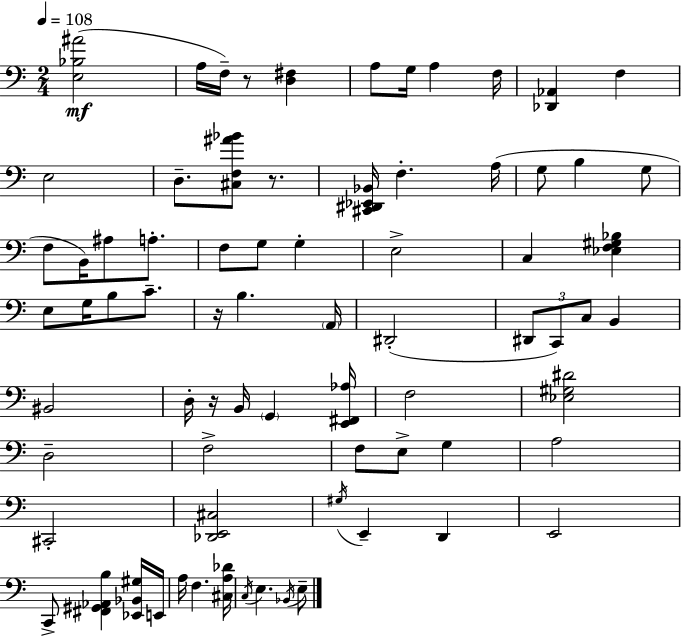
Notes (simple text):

[E3,Bb3,A#4]/h A3/s F3/s R/e [D3,F#3]/q A3/e G3/s A3/q F3/s [Db2,Ab2]/q F3/q E3/h D3/e. [C#3,F3,A#4,Bb4]/e R/e. [C#2,D#2,Eb2,Bb2]/s F3/q. A3/s G3/e B3/q G3/e F3/e B2/s A#3/e A3/e. F3/e G3/e G3/q E3/h C3/q [Eb3,F3,G#3,Bb3]/q E3/e G3/s B3/e C4/e. R/s B3/q. A2/s D#2/h 3(D#2/e C2/e C3/e) B2/q B#2/h D3/s R/s B2/s G2/q [E2,F#2,Ab3]/s F3/h [Eb3,G#3,D#4]/h D3/h F3/h F3/e E3/e G3/q A3/h C#2/h [Db2,E2,C#3]/h {G#3/s} E2/q D2/q E2/h C2/e [F#2,G#2,Ab2,B3]/q [Eb2,Bb2,G#3]/s E2/s A3/s F3/q. [C#3,A3,Db4]/s {C3/s} E3/q. {Bb2/s} E3/e